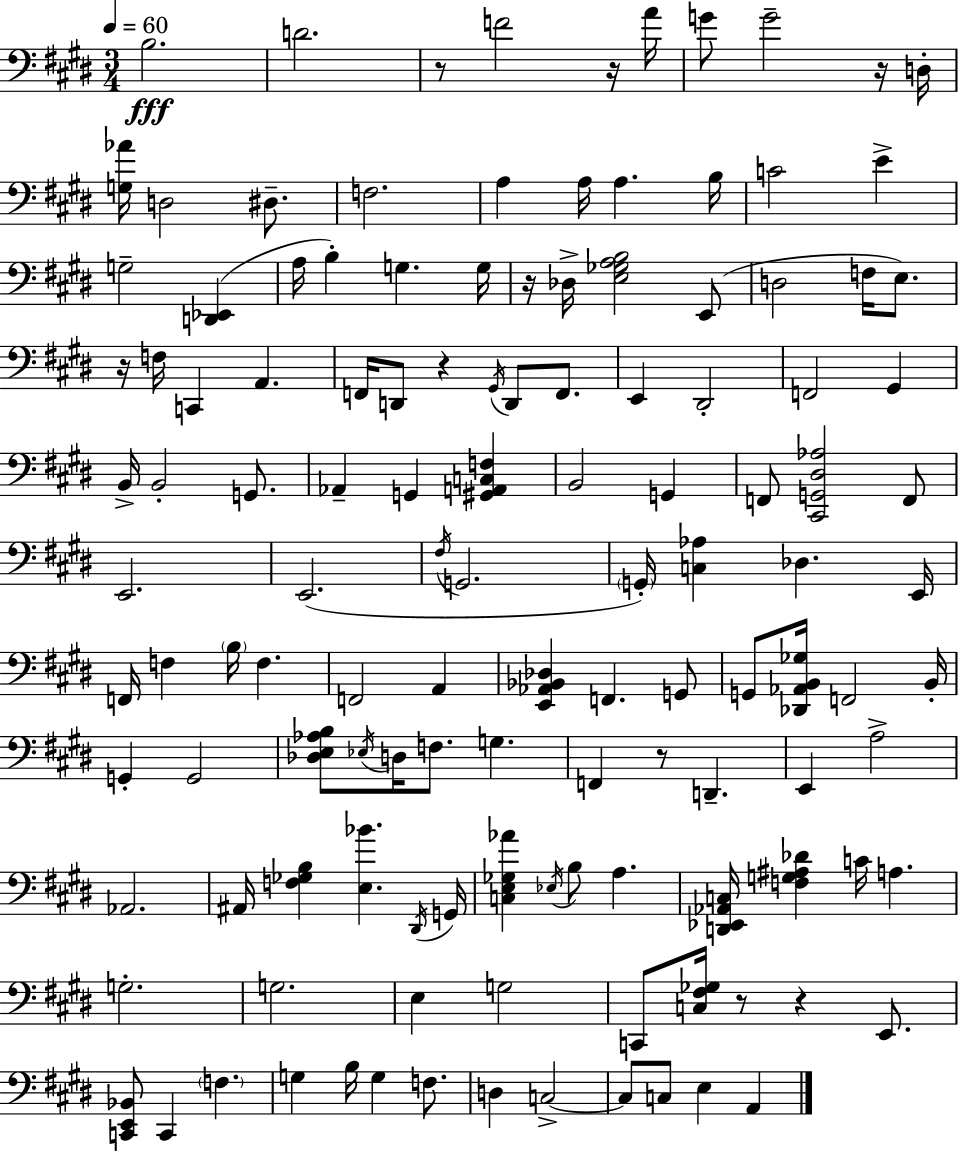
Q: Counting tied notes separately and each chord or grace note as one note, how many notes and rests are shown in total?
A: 127